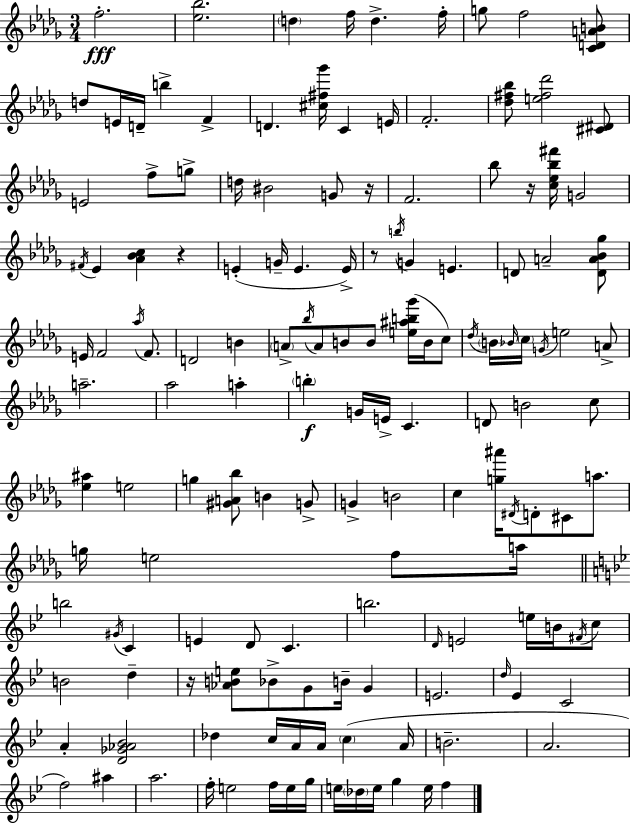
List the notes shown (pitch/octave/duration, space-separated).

F5/h. [Eb5,Bb5]/h. D5/q F5/s D5/q. F5/s G5/e F5/h [C4,D4,A4,B4]/e D5/e E4/s D4/s B5/q F4/q D4/q. [C#5,F#5,Gb6]/s C4/q E4/s F4/h. [Db5,F#5,Bb5]/e [E5,F#5,Db6]/h [C#4,D#4]/e E4/h F5/e G5/e D5/s B#4/h G4/e R/s F4/h. Bb5/e R/s [C5,Eb5,Bb5,F#6]/s G4/h {F#4/s} Eb4/q [Ab4,Bb4,C5]/q R/q E4/q G4/s E4/q. E4/s R/e {B5/s} G4/q E4/q. D4/e A4/h [D4,A4,Bb4,Gb5]/e E4/s F4/h {Ab5/s} F4/e. D4/h B4/q A4/e {Bb5/s} A4/e B4/e B4/e [E5,A#5,B5,Gb6]/s B4/s C5/e {Db5/s} B4/s {Bb4/s} C5/s {G4/s} E5/h A4/e A5/h. Ab5/h A5/q B5/q G4/s E4/s C4/q. D4/e B4/h C5/e [Eb5,A#5]/q E5/h G5/q [G#4,A4,Bb5]/e B4/q G4/e G4/q B4/h C5/q [G5,A#6]/s {D#4/s} D4/e C#4/e A5/e. G5/s E5/h F5/e A5/s B5/h {G#4/s} C4/q E4/q D4/e C4/q. B5/h. {D4/s} E4/h E5/s B4/s {F#4/s} C5/e B4/h D5/q R/s [Ab4,B4,E5]/e Bb4/e G4/e B4/s G4/q E4/h. {D5/s} Eb4/q C4/h A4/q [D4,Gb4,Ab4,Bb4]/h Db5/q C5/s A4/s A4/s C5/q A4/s B4/h. A4/h. F5/h A#5/q A5/h. F5/s E5/h F5/s E5/s G5/s E5/s Db5/s E5/s G5/q E5/s F5/q